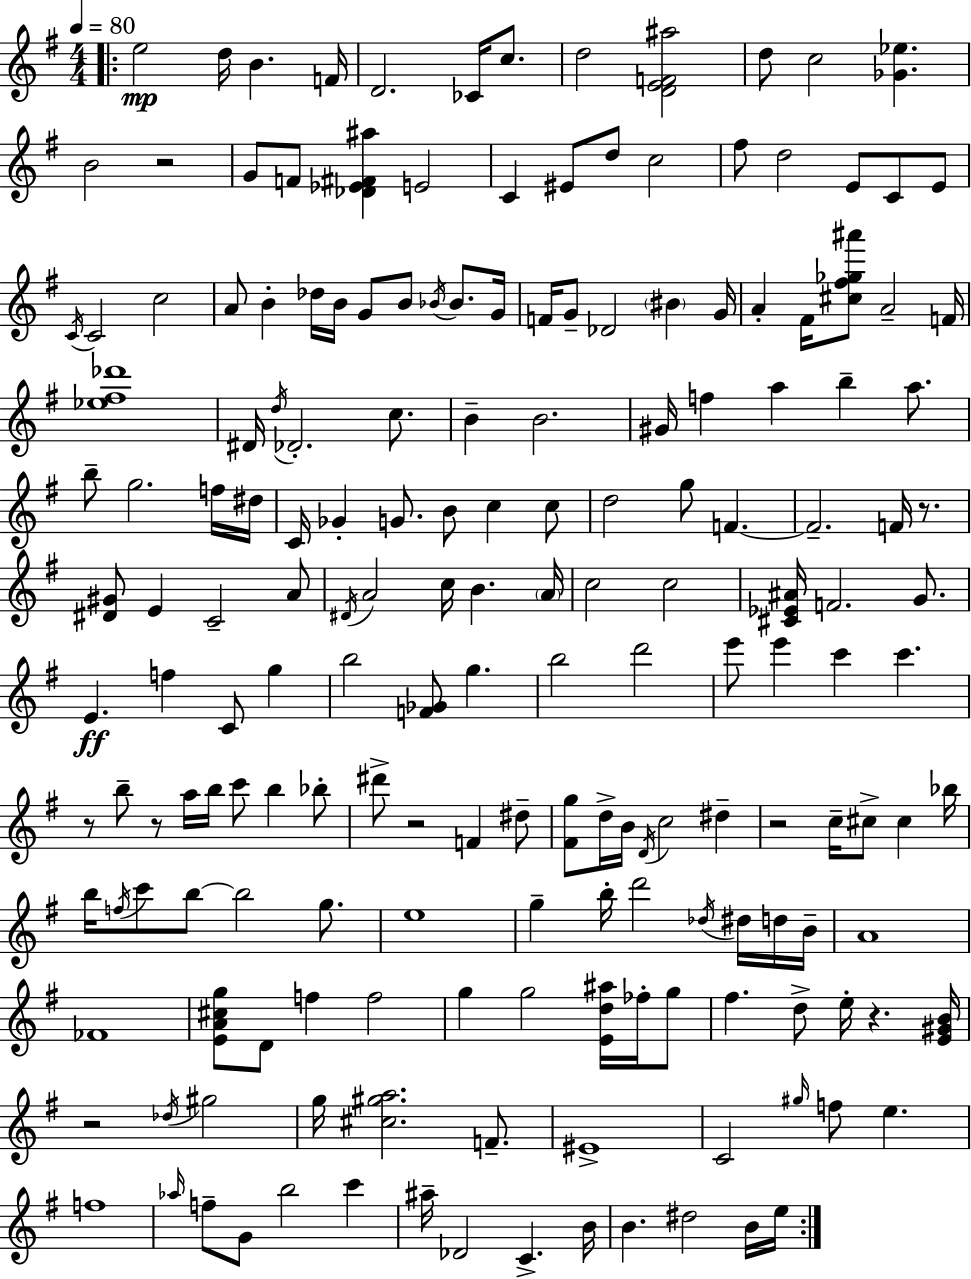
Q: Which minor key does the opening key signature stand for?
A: E minor